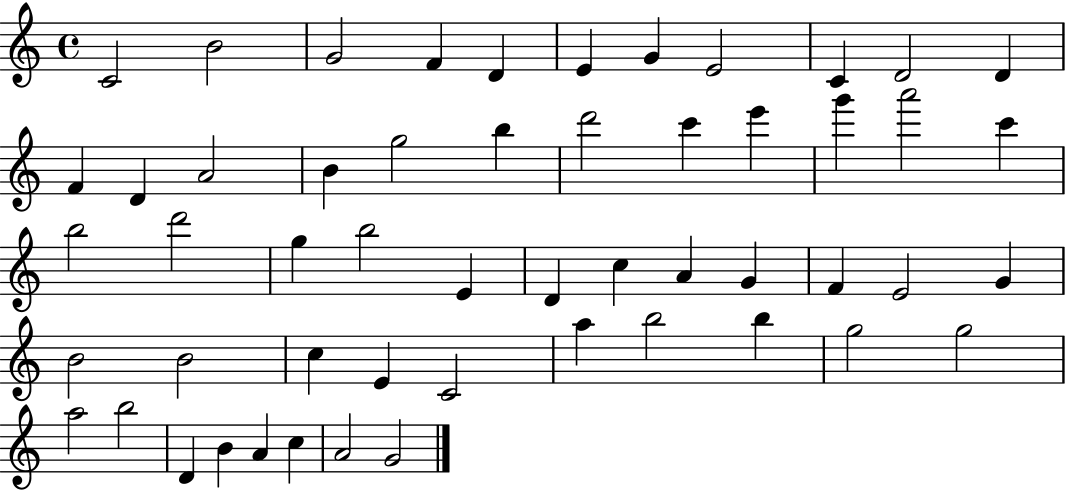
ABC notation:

X:1
T:
M:C
L:1/8
K:C
C4 B4 | G4 F2 D2 | E2 G2 E4 | C2 D4 D2 |
F2 D2 A4 | B2 g4 b2 | d'4 c'2 e'2 | g'2 a'4 c'2 |
b4 d'4 | g2 b4 E2 | D2 c2 A2 G2 | F2 E4 G2 |
B4 B4 | c2 E2 C4 | a2 b4 b2 | g4 g4 |
a4 b4 | D2 B2 A2 c2 | A4 G4 |]